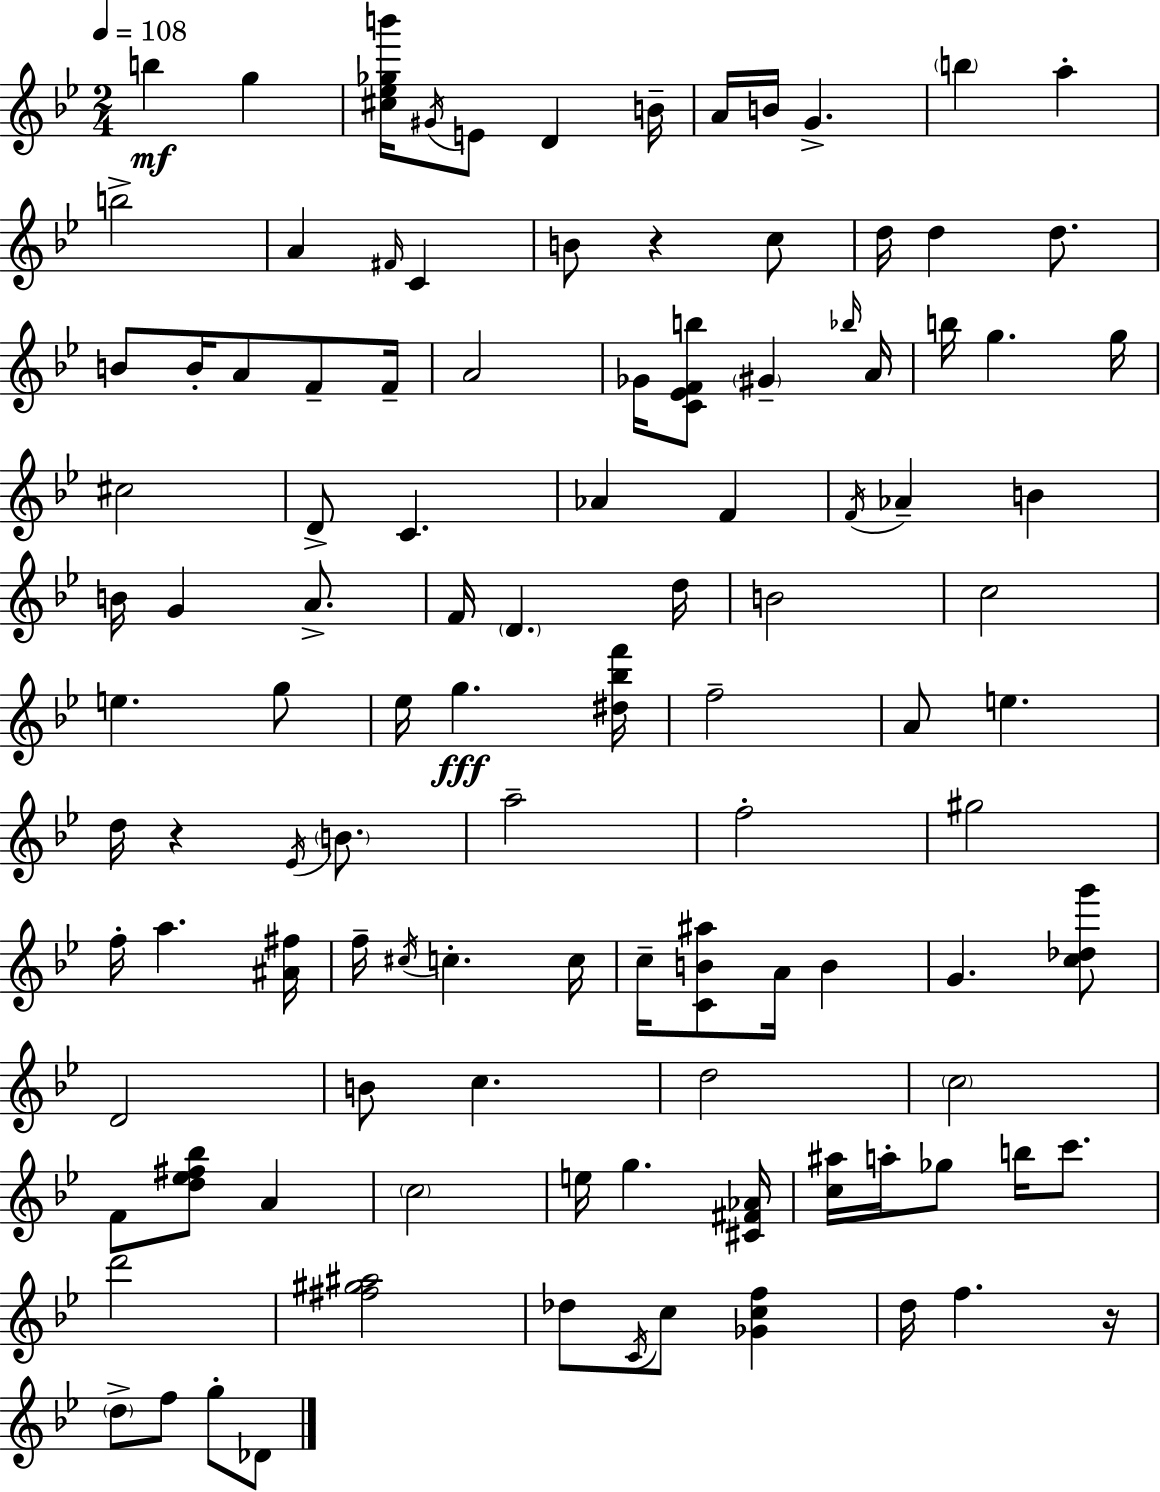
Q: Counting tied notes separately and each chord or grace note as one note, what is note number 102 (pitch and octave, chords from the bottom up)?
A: D5